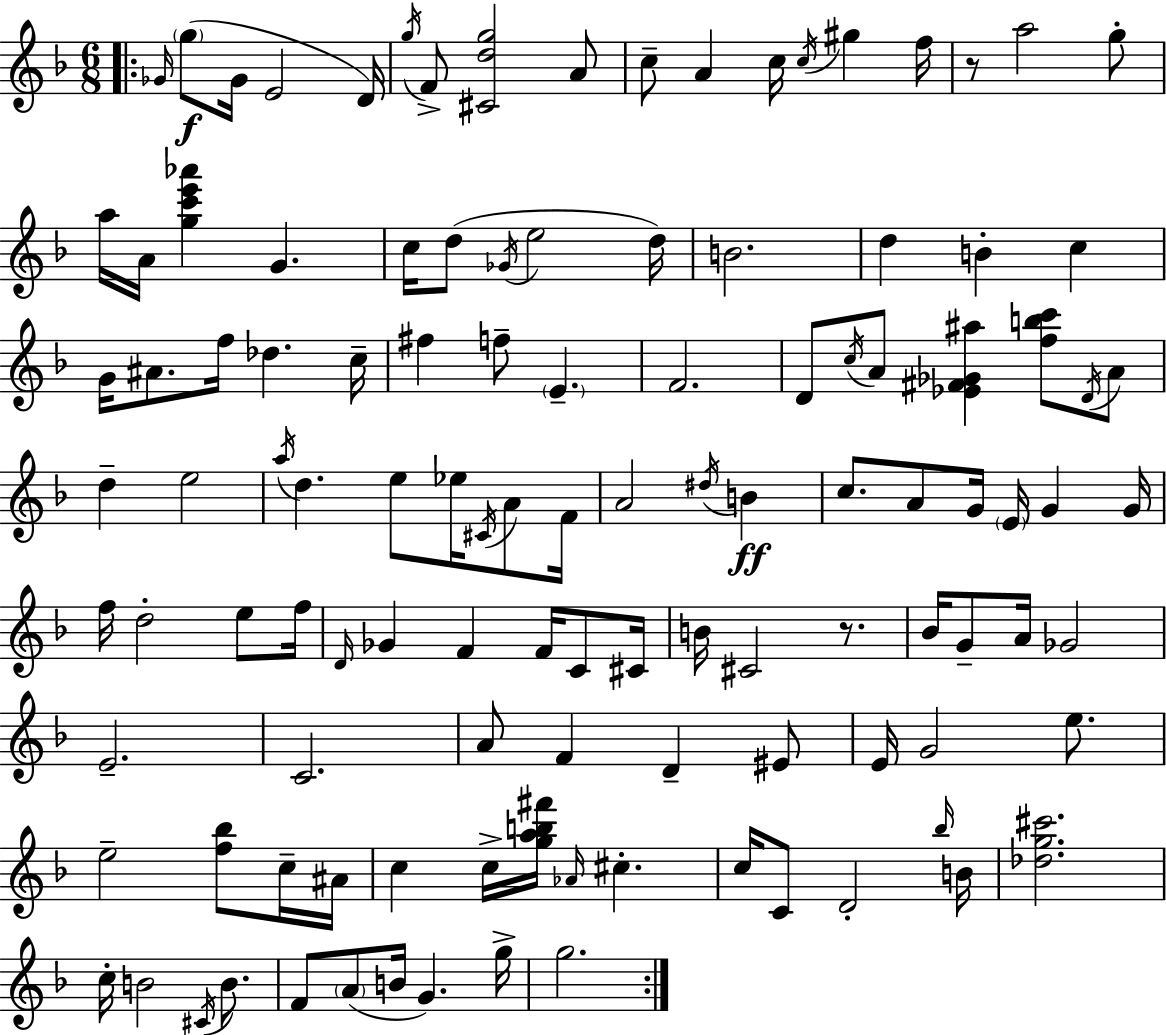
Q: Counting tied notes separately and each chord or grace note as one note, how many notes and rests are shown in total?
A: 116